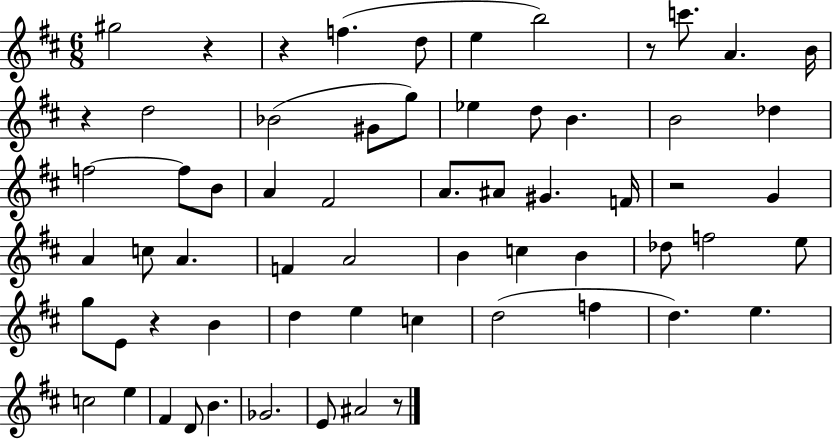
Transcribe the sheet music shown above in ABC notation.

X:1
T:
M:6/8
L:1/8
K:D
^g4 z2 | z2 (=f3 d | e2 b4) | z =c'3/2 A3 B/2 |
z2 d4 | (_B4 ^G =g) | _e2 d B3 | B4 _d2 |
=f4- =f B | A2 F4 | A3/2 ^A ^G3 =F/2 | z4 G2 |
A2 =c A3 | =F2 A4 | B2 =c2 B2 | _d =f4 e |
g E z2 B2 | d2 e2 =c2 | (d4 =f2 | d3) e3 |
=c4 e2 | F2 D B3 | _G6 | E ^A4 z |]